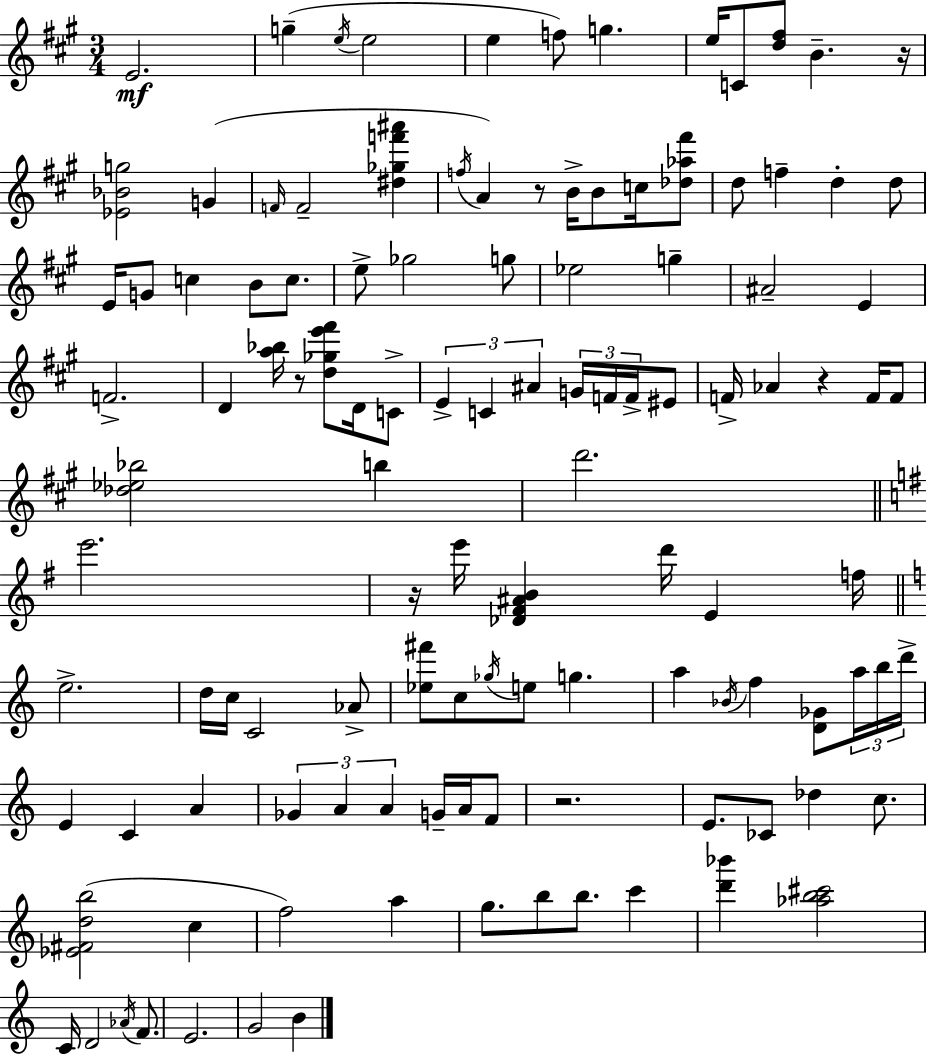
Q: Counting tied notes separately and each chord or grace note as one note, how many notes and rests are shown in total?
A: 117